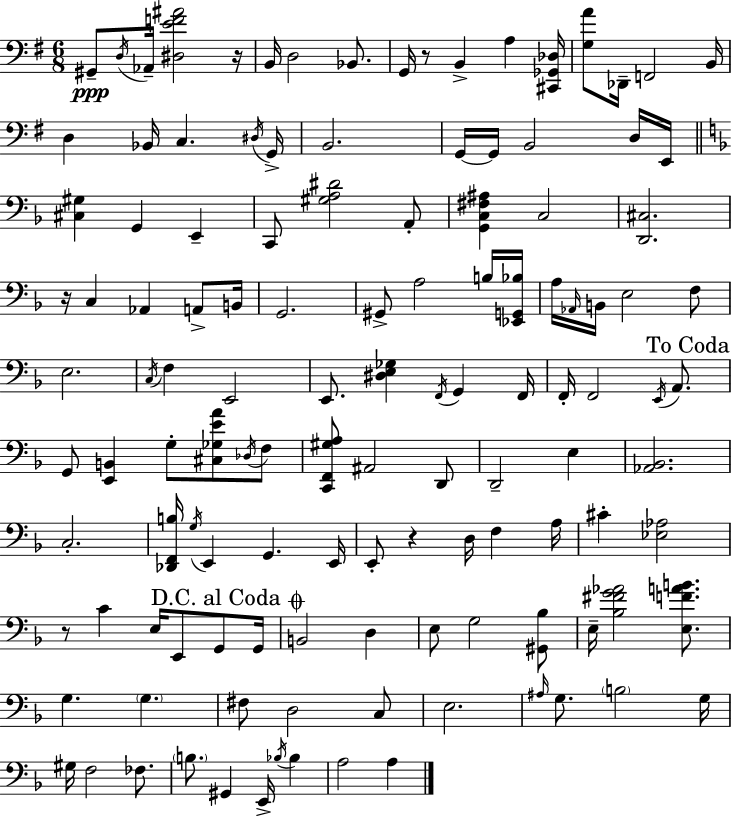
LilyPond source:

{
  \clef bass
  \numericTimeSignature
  \time 6/8
  \key e \minor
  gis,8--\ppp \acciaccatura { d16 } aes,16-- <dis e' f' ais'>2 r16 | b,16 d2 bes,8. | g,16 r8 b,4-> a4 <cis, ges, des>16 | <g a'>8 des,16-- f,2 b,16 | \break d4 bes,16 c4. \acciaccatura { dis16 } g,16-> | b,2. | g,16~ g,16 b,2 d16 e,16 | \bar "||" \break \key d \minor <cis gis>4 g,4 e,4-- | c,8 <gis a dis'>2 a,8-. | <g, c fis ais>4 c2 | <d, cis>2. | \break r16 c4 aes,4 a,8-> b,16 | g,2. | gis,8-> a2 b16 <ees, g, bes>16 | a16 \grace { aes,16 } b,16 e2 f8 | \break e2. | \acciaccatura { c16 } f4 e,2 | e,8. <dis e ges>4 \acciaccatura { f,16 } g,4 f,16 | f,16-. f,2 \acciaccatura { e,16 } a,8. | \break \once \override Score.RehearsalMark.break-visibility = #begin-of-line-invisible \once \override Score.RehearsalMark.self-alignment-X = #RIGHT \mark "To Coda" g,8 <e, b,>4 g8-. <cis ges e' a'>8 \acciaccatura { des16 } f8 | <c, f, gis a>8 ais,2 d,8 | d,2-- e4 | <aes, bes,>2. | \break c2.-. | <des, f, b>16 \acciaccatura { g16 } e,4 g,4. e,16 | e,8-. r4 d16 f4 a16 | cis'4-. <ees aes>2 | \break r8 c'4 e16 e,8 g,8 g,16 | \once \override Score.RehearsalMark.break-visibility = #begin-of-line-invisible \once \override Score.RehearsalMark.self-alignment-X = #RIGHT \mark "D.C. al Coda" <>^\markup { \musicglyph "scripts.coda" } b,2 d4 | e8 g2 <gis, bes>8 | e16-- <bes fis' g' aes'>2 <e f' a' b'>8. | \break g4. \parenthesize g4. | fis8 d2 c8 | e2. | \grace { ais16 } g8. \parenthesize b2 g16 | \break gis16 f2 fes8. | \parenthesize b8. gis,4 e,16-> \acciaccatura { bes16 } bes4 | a2 a4 | \bar "|."
}